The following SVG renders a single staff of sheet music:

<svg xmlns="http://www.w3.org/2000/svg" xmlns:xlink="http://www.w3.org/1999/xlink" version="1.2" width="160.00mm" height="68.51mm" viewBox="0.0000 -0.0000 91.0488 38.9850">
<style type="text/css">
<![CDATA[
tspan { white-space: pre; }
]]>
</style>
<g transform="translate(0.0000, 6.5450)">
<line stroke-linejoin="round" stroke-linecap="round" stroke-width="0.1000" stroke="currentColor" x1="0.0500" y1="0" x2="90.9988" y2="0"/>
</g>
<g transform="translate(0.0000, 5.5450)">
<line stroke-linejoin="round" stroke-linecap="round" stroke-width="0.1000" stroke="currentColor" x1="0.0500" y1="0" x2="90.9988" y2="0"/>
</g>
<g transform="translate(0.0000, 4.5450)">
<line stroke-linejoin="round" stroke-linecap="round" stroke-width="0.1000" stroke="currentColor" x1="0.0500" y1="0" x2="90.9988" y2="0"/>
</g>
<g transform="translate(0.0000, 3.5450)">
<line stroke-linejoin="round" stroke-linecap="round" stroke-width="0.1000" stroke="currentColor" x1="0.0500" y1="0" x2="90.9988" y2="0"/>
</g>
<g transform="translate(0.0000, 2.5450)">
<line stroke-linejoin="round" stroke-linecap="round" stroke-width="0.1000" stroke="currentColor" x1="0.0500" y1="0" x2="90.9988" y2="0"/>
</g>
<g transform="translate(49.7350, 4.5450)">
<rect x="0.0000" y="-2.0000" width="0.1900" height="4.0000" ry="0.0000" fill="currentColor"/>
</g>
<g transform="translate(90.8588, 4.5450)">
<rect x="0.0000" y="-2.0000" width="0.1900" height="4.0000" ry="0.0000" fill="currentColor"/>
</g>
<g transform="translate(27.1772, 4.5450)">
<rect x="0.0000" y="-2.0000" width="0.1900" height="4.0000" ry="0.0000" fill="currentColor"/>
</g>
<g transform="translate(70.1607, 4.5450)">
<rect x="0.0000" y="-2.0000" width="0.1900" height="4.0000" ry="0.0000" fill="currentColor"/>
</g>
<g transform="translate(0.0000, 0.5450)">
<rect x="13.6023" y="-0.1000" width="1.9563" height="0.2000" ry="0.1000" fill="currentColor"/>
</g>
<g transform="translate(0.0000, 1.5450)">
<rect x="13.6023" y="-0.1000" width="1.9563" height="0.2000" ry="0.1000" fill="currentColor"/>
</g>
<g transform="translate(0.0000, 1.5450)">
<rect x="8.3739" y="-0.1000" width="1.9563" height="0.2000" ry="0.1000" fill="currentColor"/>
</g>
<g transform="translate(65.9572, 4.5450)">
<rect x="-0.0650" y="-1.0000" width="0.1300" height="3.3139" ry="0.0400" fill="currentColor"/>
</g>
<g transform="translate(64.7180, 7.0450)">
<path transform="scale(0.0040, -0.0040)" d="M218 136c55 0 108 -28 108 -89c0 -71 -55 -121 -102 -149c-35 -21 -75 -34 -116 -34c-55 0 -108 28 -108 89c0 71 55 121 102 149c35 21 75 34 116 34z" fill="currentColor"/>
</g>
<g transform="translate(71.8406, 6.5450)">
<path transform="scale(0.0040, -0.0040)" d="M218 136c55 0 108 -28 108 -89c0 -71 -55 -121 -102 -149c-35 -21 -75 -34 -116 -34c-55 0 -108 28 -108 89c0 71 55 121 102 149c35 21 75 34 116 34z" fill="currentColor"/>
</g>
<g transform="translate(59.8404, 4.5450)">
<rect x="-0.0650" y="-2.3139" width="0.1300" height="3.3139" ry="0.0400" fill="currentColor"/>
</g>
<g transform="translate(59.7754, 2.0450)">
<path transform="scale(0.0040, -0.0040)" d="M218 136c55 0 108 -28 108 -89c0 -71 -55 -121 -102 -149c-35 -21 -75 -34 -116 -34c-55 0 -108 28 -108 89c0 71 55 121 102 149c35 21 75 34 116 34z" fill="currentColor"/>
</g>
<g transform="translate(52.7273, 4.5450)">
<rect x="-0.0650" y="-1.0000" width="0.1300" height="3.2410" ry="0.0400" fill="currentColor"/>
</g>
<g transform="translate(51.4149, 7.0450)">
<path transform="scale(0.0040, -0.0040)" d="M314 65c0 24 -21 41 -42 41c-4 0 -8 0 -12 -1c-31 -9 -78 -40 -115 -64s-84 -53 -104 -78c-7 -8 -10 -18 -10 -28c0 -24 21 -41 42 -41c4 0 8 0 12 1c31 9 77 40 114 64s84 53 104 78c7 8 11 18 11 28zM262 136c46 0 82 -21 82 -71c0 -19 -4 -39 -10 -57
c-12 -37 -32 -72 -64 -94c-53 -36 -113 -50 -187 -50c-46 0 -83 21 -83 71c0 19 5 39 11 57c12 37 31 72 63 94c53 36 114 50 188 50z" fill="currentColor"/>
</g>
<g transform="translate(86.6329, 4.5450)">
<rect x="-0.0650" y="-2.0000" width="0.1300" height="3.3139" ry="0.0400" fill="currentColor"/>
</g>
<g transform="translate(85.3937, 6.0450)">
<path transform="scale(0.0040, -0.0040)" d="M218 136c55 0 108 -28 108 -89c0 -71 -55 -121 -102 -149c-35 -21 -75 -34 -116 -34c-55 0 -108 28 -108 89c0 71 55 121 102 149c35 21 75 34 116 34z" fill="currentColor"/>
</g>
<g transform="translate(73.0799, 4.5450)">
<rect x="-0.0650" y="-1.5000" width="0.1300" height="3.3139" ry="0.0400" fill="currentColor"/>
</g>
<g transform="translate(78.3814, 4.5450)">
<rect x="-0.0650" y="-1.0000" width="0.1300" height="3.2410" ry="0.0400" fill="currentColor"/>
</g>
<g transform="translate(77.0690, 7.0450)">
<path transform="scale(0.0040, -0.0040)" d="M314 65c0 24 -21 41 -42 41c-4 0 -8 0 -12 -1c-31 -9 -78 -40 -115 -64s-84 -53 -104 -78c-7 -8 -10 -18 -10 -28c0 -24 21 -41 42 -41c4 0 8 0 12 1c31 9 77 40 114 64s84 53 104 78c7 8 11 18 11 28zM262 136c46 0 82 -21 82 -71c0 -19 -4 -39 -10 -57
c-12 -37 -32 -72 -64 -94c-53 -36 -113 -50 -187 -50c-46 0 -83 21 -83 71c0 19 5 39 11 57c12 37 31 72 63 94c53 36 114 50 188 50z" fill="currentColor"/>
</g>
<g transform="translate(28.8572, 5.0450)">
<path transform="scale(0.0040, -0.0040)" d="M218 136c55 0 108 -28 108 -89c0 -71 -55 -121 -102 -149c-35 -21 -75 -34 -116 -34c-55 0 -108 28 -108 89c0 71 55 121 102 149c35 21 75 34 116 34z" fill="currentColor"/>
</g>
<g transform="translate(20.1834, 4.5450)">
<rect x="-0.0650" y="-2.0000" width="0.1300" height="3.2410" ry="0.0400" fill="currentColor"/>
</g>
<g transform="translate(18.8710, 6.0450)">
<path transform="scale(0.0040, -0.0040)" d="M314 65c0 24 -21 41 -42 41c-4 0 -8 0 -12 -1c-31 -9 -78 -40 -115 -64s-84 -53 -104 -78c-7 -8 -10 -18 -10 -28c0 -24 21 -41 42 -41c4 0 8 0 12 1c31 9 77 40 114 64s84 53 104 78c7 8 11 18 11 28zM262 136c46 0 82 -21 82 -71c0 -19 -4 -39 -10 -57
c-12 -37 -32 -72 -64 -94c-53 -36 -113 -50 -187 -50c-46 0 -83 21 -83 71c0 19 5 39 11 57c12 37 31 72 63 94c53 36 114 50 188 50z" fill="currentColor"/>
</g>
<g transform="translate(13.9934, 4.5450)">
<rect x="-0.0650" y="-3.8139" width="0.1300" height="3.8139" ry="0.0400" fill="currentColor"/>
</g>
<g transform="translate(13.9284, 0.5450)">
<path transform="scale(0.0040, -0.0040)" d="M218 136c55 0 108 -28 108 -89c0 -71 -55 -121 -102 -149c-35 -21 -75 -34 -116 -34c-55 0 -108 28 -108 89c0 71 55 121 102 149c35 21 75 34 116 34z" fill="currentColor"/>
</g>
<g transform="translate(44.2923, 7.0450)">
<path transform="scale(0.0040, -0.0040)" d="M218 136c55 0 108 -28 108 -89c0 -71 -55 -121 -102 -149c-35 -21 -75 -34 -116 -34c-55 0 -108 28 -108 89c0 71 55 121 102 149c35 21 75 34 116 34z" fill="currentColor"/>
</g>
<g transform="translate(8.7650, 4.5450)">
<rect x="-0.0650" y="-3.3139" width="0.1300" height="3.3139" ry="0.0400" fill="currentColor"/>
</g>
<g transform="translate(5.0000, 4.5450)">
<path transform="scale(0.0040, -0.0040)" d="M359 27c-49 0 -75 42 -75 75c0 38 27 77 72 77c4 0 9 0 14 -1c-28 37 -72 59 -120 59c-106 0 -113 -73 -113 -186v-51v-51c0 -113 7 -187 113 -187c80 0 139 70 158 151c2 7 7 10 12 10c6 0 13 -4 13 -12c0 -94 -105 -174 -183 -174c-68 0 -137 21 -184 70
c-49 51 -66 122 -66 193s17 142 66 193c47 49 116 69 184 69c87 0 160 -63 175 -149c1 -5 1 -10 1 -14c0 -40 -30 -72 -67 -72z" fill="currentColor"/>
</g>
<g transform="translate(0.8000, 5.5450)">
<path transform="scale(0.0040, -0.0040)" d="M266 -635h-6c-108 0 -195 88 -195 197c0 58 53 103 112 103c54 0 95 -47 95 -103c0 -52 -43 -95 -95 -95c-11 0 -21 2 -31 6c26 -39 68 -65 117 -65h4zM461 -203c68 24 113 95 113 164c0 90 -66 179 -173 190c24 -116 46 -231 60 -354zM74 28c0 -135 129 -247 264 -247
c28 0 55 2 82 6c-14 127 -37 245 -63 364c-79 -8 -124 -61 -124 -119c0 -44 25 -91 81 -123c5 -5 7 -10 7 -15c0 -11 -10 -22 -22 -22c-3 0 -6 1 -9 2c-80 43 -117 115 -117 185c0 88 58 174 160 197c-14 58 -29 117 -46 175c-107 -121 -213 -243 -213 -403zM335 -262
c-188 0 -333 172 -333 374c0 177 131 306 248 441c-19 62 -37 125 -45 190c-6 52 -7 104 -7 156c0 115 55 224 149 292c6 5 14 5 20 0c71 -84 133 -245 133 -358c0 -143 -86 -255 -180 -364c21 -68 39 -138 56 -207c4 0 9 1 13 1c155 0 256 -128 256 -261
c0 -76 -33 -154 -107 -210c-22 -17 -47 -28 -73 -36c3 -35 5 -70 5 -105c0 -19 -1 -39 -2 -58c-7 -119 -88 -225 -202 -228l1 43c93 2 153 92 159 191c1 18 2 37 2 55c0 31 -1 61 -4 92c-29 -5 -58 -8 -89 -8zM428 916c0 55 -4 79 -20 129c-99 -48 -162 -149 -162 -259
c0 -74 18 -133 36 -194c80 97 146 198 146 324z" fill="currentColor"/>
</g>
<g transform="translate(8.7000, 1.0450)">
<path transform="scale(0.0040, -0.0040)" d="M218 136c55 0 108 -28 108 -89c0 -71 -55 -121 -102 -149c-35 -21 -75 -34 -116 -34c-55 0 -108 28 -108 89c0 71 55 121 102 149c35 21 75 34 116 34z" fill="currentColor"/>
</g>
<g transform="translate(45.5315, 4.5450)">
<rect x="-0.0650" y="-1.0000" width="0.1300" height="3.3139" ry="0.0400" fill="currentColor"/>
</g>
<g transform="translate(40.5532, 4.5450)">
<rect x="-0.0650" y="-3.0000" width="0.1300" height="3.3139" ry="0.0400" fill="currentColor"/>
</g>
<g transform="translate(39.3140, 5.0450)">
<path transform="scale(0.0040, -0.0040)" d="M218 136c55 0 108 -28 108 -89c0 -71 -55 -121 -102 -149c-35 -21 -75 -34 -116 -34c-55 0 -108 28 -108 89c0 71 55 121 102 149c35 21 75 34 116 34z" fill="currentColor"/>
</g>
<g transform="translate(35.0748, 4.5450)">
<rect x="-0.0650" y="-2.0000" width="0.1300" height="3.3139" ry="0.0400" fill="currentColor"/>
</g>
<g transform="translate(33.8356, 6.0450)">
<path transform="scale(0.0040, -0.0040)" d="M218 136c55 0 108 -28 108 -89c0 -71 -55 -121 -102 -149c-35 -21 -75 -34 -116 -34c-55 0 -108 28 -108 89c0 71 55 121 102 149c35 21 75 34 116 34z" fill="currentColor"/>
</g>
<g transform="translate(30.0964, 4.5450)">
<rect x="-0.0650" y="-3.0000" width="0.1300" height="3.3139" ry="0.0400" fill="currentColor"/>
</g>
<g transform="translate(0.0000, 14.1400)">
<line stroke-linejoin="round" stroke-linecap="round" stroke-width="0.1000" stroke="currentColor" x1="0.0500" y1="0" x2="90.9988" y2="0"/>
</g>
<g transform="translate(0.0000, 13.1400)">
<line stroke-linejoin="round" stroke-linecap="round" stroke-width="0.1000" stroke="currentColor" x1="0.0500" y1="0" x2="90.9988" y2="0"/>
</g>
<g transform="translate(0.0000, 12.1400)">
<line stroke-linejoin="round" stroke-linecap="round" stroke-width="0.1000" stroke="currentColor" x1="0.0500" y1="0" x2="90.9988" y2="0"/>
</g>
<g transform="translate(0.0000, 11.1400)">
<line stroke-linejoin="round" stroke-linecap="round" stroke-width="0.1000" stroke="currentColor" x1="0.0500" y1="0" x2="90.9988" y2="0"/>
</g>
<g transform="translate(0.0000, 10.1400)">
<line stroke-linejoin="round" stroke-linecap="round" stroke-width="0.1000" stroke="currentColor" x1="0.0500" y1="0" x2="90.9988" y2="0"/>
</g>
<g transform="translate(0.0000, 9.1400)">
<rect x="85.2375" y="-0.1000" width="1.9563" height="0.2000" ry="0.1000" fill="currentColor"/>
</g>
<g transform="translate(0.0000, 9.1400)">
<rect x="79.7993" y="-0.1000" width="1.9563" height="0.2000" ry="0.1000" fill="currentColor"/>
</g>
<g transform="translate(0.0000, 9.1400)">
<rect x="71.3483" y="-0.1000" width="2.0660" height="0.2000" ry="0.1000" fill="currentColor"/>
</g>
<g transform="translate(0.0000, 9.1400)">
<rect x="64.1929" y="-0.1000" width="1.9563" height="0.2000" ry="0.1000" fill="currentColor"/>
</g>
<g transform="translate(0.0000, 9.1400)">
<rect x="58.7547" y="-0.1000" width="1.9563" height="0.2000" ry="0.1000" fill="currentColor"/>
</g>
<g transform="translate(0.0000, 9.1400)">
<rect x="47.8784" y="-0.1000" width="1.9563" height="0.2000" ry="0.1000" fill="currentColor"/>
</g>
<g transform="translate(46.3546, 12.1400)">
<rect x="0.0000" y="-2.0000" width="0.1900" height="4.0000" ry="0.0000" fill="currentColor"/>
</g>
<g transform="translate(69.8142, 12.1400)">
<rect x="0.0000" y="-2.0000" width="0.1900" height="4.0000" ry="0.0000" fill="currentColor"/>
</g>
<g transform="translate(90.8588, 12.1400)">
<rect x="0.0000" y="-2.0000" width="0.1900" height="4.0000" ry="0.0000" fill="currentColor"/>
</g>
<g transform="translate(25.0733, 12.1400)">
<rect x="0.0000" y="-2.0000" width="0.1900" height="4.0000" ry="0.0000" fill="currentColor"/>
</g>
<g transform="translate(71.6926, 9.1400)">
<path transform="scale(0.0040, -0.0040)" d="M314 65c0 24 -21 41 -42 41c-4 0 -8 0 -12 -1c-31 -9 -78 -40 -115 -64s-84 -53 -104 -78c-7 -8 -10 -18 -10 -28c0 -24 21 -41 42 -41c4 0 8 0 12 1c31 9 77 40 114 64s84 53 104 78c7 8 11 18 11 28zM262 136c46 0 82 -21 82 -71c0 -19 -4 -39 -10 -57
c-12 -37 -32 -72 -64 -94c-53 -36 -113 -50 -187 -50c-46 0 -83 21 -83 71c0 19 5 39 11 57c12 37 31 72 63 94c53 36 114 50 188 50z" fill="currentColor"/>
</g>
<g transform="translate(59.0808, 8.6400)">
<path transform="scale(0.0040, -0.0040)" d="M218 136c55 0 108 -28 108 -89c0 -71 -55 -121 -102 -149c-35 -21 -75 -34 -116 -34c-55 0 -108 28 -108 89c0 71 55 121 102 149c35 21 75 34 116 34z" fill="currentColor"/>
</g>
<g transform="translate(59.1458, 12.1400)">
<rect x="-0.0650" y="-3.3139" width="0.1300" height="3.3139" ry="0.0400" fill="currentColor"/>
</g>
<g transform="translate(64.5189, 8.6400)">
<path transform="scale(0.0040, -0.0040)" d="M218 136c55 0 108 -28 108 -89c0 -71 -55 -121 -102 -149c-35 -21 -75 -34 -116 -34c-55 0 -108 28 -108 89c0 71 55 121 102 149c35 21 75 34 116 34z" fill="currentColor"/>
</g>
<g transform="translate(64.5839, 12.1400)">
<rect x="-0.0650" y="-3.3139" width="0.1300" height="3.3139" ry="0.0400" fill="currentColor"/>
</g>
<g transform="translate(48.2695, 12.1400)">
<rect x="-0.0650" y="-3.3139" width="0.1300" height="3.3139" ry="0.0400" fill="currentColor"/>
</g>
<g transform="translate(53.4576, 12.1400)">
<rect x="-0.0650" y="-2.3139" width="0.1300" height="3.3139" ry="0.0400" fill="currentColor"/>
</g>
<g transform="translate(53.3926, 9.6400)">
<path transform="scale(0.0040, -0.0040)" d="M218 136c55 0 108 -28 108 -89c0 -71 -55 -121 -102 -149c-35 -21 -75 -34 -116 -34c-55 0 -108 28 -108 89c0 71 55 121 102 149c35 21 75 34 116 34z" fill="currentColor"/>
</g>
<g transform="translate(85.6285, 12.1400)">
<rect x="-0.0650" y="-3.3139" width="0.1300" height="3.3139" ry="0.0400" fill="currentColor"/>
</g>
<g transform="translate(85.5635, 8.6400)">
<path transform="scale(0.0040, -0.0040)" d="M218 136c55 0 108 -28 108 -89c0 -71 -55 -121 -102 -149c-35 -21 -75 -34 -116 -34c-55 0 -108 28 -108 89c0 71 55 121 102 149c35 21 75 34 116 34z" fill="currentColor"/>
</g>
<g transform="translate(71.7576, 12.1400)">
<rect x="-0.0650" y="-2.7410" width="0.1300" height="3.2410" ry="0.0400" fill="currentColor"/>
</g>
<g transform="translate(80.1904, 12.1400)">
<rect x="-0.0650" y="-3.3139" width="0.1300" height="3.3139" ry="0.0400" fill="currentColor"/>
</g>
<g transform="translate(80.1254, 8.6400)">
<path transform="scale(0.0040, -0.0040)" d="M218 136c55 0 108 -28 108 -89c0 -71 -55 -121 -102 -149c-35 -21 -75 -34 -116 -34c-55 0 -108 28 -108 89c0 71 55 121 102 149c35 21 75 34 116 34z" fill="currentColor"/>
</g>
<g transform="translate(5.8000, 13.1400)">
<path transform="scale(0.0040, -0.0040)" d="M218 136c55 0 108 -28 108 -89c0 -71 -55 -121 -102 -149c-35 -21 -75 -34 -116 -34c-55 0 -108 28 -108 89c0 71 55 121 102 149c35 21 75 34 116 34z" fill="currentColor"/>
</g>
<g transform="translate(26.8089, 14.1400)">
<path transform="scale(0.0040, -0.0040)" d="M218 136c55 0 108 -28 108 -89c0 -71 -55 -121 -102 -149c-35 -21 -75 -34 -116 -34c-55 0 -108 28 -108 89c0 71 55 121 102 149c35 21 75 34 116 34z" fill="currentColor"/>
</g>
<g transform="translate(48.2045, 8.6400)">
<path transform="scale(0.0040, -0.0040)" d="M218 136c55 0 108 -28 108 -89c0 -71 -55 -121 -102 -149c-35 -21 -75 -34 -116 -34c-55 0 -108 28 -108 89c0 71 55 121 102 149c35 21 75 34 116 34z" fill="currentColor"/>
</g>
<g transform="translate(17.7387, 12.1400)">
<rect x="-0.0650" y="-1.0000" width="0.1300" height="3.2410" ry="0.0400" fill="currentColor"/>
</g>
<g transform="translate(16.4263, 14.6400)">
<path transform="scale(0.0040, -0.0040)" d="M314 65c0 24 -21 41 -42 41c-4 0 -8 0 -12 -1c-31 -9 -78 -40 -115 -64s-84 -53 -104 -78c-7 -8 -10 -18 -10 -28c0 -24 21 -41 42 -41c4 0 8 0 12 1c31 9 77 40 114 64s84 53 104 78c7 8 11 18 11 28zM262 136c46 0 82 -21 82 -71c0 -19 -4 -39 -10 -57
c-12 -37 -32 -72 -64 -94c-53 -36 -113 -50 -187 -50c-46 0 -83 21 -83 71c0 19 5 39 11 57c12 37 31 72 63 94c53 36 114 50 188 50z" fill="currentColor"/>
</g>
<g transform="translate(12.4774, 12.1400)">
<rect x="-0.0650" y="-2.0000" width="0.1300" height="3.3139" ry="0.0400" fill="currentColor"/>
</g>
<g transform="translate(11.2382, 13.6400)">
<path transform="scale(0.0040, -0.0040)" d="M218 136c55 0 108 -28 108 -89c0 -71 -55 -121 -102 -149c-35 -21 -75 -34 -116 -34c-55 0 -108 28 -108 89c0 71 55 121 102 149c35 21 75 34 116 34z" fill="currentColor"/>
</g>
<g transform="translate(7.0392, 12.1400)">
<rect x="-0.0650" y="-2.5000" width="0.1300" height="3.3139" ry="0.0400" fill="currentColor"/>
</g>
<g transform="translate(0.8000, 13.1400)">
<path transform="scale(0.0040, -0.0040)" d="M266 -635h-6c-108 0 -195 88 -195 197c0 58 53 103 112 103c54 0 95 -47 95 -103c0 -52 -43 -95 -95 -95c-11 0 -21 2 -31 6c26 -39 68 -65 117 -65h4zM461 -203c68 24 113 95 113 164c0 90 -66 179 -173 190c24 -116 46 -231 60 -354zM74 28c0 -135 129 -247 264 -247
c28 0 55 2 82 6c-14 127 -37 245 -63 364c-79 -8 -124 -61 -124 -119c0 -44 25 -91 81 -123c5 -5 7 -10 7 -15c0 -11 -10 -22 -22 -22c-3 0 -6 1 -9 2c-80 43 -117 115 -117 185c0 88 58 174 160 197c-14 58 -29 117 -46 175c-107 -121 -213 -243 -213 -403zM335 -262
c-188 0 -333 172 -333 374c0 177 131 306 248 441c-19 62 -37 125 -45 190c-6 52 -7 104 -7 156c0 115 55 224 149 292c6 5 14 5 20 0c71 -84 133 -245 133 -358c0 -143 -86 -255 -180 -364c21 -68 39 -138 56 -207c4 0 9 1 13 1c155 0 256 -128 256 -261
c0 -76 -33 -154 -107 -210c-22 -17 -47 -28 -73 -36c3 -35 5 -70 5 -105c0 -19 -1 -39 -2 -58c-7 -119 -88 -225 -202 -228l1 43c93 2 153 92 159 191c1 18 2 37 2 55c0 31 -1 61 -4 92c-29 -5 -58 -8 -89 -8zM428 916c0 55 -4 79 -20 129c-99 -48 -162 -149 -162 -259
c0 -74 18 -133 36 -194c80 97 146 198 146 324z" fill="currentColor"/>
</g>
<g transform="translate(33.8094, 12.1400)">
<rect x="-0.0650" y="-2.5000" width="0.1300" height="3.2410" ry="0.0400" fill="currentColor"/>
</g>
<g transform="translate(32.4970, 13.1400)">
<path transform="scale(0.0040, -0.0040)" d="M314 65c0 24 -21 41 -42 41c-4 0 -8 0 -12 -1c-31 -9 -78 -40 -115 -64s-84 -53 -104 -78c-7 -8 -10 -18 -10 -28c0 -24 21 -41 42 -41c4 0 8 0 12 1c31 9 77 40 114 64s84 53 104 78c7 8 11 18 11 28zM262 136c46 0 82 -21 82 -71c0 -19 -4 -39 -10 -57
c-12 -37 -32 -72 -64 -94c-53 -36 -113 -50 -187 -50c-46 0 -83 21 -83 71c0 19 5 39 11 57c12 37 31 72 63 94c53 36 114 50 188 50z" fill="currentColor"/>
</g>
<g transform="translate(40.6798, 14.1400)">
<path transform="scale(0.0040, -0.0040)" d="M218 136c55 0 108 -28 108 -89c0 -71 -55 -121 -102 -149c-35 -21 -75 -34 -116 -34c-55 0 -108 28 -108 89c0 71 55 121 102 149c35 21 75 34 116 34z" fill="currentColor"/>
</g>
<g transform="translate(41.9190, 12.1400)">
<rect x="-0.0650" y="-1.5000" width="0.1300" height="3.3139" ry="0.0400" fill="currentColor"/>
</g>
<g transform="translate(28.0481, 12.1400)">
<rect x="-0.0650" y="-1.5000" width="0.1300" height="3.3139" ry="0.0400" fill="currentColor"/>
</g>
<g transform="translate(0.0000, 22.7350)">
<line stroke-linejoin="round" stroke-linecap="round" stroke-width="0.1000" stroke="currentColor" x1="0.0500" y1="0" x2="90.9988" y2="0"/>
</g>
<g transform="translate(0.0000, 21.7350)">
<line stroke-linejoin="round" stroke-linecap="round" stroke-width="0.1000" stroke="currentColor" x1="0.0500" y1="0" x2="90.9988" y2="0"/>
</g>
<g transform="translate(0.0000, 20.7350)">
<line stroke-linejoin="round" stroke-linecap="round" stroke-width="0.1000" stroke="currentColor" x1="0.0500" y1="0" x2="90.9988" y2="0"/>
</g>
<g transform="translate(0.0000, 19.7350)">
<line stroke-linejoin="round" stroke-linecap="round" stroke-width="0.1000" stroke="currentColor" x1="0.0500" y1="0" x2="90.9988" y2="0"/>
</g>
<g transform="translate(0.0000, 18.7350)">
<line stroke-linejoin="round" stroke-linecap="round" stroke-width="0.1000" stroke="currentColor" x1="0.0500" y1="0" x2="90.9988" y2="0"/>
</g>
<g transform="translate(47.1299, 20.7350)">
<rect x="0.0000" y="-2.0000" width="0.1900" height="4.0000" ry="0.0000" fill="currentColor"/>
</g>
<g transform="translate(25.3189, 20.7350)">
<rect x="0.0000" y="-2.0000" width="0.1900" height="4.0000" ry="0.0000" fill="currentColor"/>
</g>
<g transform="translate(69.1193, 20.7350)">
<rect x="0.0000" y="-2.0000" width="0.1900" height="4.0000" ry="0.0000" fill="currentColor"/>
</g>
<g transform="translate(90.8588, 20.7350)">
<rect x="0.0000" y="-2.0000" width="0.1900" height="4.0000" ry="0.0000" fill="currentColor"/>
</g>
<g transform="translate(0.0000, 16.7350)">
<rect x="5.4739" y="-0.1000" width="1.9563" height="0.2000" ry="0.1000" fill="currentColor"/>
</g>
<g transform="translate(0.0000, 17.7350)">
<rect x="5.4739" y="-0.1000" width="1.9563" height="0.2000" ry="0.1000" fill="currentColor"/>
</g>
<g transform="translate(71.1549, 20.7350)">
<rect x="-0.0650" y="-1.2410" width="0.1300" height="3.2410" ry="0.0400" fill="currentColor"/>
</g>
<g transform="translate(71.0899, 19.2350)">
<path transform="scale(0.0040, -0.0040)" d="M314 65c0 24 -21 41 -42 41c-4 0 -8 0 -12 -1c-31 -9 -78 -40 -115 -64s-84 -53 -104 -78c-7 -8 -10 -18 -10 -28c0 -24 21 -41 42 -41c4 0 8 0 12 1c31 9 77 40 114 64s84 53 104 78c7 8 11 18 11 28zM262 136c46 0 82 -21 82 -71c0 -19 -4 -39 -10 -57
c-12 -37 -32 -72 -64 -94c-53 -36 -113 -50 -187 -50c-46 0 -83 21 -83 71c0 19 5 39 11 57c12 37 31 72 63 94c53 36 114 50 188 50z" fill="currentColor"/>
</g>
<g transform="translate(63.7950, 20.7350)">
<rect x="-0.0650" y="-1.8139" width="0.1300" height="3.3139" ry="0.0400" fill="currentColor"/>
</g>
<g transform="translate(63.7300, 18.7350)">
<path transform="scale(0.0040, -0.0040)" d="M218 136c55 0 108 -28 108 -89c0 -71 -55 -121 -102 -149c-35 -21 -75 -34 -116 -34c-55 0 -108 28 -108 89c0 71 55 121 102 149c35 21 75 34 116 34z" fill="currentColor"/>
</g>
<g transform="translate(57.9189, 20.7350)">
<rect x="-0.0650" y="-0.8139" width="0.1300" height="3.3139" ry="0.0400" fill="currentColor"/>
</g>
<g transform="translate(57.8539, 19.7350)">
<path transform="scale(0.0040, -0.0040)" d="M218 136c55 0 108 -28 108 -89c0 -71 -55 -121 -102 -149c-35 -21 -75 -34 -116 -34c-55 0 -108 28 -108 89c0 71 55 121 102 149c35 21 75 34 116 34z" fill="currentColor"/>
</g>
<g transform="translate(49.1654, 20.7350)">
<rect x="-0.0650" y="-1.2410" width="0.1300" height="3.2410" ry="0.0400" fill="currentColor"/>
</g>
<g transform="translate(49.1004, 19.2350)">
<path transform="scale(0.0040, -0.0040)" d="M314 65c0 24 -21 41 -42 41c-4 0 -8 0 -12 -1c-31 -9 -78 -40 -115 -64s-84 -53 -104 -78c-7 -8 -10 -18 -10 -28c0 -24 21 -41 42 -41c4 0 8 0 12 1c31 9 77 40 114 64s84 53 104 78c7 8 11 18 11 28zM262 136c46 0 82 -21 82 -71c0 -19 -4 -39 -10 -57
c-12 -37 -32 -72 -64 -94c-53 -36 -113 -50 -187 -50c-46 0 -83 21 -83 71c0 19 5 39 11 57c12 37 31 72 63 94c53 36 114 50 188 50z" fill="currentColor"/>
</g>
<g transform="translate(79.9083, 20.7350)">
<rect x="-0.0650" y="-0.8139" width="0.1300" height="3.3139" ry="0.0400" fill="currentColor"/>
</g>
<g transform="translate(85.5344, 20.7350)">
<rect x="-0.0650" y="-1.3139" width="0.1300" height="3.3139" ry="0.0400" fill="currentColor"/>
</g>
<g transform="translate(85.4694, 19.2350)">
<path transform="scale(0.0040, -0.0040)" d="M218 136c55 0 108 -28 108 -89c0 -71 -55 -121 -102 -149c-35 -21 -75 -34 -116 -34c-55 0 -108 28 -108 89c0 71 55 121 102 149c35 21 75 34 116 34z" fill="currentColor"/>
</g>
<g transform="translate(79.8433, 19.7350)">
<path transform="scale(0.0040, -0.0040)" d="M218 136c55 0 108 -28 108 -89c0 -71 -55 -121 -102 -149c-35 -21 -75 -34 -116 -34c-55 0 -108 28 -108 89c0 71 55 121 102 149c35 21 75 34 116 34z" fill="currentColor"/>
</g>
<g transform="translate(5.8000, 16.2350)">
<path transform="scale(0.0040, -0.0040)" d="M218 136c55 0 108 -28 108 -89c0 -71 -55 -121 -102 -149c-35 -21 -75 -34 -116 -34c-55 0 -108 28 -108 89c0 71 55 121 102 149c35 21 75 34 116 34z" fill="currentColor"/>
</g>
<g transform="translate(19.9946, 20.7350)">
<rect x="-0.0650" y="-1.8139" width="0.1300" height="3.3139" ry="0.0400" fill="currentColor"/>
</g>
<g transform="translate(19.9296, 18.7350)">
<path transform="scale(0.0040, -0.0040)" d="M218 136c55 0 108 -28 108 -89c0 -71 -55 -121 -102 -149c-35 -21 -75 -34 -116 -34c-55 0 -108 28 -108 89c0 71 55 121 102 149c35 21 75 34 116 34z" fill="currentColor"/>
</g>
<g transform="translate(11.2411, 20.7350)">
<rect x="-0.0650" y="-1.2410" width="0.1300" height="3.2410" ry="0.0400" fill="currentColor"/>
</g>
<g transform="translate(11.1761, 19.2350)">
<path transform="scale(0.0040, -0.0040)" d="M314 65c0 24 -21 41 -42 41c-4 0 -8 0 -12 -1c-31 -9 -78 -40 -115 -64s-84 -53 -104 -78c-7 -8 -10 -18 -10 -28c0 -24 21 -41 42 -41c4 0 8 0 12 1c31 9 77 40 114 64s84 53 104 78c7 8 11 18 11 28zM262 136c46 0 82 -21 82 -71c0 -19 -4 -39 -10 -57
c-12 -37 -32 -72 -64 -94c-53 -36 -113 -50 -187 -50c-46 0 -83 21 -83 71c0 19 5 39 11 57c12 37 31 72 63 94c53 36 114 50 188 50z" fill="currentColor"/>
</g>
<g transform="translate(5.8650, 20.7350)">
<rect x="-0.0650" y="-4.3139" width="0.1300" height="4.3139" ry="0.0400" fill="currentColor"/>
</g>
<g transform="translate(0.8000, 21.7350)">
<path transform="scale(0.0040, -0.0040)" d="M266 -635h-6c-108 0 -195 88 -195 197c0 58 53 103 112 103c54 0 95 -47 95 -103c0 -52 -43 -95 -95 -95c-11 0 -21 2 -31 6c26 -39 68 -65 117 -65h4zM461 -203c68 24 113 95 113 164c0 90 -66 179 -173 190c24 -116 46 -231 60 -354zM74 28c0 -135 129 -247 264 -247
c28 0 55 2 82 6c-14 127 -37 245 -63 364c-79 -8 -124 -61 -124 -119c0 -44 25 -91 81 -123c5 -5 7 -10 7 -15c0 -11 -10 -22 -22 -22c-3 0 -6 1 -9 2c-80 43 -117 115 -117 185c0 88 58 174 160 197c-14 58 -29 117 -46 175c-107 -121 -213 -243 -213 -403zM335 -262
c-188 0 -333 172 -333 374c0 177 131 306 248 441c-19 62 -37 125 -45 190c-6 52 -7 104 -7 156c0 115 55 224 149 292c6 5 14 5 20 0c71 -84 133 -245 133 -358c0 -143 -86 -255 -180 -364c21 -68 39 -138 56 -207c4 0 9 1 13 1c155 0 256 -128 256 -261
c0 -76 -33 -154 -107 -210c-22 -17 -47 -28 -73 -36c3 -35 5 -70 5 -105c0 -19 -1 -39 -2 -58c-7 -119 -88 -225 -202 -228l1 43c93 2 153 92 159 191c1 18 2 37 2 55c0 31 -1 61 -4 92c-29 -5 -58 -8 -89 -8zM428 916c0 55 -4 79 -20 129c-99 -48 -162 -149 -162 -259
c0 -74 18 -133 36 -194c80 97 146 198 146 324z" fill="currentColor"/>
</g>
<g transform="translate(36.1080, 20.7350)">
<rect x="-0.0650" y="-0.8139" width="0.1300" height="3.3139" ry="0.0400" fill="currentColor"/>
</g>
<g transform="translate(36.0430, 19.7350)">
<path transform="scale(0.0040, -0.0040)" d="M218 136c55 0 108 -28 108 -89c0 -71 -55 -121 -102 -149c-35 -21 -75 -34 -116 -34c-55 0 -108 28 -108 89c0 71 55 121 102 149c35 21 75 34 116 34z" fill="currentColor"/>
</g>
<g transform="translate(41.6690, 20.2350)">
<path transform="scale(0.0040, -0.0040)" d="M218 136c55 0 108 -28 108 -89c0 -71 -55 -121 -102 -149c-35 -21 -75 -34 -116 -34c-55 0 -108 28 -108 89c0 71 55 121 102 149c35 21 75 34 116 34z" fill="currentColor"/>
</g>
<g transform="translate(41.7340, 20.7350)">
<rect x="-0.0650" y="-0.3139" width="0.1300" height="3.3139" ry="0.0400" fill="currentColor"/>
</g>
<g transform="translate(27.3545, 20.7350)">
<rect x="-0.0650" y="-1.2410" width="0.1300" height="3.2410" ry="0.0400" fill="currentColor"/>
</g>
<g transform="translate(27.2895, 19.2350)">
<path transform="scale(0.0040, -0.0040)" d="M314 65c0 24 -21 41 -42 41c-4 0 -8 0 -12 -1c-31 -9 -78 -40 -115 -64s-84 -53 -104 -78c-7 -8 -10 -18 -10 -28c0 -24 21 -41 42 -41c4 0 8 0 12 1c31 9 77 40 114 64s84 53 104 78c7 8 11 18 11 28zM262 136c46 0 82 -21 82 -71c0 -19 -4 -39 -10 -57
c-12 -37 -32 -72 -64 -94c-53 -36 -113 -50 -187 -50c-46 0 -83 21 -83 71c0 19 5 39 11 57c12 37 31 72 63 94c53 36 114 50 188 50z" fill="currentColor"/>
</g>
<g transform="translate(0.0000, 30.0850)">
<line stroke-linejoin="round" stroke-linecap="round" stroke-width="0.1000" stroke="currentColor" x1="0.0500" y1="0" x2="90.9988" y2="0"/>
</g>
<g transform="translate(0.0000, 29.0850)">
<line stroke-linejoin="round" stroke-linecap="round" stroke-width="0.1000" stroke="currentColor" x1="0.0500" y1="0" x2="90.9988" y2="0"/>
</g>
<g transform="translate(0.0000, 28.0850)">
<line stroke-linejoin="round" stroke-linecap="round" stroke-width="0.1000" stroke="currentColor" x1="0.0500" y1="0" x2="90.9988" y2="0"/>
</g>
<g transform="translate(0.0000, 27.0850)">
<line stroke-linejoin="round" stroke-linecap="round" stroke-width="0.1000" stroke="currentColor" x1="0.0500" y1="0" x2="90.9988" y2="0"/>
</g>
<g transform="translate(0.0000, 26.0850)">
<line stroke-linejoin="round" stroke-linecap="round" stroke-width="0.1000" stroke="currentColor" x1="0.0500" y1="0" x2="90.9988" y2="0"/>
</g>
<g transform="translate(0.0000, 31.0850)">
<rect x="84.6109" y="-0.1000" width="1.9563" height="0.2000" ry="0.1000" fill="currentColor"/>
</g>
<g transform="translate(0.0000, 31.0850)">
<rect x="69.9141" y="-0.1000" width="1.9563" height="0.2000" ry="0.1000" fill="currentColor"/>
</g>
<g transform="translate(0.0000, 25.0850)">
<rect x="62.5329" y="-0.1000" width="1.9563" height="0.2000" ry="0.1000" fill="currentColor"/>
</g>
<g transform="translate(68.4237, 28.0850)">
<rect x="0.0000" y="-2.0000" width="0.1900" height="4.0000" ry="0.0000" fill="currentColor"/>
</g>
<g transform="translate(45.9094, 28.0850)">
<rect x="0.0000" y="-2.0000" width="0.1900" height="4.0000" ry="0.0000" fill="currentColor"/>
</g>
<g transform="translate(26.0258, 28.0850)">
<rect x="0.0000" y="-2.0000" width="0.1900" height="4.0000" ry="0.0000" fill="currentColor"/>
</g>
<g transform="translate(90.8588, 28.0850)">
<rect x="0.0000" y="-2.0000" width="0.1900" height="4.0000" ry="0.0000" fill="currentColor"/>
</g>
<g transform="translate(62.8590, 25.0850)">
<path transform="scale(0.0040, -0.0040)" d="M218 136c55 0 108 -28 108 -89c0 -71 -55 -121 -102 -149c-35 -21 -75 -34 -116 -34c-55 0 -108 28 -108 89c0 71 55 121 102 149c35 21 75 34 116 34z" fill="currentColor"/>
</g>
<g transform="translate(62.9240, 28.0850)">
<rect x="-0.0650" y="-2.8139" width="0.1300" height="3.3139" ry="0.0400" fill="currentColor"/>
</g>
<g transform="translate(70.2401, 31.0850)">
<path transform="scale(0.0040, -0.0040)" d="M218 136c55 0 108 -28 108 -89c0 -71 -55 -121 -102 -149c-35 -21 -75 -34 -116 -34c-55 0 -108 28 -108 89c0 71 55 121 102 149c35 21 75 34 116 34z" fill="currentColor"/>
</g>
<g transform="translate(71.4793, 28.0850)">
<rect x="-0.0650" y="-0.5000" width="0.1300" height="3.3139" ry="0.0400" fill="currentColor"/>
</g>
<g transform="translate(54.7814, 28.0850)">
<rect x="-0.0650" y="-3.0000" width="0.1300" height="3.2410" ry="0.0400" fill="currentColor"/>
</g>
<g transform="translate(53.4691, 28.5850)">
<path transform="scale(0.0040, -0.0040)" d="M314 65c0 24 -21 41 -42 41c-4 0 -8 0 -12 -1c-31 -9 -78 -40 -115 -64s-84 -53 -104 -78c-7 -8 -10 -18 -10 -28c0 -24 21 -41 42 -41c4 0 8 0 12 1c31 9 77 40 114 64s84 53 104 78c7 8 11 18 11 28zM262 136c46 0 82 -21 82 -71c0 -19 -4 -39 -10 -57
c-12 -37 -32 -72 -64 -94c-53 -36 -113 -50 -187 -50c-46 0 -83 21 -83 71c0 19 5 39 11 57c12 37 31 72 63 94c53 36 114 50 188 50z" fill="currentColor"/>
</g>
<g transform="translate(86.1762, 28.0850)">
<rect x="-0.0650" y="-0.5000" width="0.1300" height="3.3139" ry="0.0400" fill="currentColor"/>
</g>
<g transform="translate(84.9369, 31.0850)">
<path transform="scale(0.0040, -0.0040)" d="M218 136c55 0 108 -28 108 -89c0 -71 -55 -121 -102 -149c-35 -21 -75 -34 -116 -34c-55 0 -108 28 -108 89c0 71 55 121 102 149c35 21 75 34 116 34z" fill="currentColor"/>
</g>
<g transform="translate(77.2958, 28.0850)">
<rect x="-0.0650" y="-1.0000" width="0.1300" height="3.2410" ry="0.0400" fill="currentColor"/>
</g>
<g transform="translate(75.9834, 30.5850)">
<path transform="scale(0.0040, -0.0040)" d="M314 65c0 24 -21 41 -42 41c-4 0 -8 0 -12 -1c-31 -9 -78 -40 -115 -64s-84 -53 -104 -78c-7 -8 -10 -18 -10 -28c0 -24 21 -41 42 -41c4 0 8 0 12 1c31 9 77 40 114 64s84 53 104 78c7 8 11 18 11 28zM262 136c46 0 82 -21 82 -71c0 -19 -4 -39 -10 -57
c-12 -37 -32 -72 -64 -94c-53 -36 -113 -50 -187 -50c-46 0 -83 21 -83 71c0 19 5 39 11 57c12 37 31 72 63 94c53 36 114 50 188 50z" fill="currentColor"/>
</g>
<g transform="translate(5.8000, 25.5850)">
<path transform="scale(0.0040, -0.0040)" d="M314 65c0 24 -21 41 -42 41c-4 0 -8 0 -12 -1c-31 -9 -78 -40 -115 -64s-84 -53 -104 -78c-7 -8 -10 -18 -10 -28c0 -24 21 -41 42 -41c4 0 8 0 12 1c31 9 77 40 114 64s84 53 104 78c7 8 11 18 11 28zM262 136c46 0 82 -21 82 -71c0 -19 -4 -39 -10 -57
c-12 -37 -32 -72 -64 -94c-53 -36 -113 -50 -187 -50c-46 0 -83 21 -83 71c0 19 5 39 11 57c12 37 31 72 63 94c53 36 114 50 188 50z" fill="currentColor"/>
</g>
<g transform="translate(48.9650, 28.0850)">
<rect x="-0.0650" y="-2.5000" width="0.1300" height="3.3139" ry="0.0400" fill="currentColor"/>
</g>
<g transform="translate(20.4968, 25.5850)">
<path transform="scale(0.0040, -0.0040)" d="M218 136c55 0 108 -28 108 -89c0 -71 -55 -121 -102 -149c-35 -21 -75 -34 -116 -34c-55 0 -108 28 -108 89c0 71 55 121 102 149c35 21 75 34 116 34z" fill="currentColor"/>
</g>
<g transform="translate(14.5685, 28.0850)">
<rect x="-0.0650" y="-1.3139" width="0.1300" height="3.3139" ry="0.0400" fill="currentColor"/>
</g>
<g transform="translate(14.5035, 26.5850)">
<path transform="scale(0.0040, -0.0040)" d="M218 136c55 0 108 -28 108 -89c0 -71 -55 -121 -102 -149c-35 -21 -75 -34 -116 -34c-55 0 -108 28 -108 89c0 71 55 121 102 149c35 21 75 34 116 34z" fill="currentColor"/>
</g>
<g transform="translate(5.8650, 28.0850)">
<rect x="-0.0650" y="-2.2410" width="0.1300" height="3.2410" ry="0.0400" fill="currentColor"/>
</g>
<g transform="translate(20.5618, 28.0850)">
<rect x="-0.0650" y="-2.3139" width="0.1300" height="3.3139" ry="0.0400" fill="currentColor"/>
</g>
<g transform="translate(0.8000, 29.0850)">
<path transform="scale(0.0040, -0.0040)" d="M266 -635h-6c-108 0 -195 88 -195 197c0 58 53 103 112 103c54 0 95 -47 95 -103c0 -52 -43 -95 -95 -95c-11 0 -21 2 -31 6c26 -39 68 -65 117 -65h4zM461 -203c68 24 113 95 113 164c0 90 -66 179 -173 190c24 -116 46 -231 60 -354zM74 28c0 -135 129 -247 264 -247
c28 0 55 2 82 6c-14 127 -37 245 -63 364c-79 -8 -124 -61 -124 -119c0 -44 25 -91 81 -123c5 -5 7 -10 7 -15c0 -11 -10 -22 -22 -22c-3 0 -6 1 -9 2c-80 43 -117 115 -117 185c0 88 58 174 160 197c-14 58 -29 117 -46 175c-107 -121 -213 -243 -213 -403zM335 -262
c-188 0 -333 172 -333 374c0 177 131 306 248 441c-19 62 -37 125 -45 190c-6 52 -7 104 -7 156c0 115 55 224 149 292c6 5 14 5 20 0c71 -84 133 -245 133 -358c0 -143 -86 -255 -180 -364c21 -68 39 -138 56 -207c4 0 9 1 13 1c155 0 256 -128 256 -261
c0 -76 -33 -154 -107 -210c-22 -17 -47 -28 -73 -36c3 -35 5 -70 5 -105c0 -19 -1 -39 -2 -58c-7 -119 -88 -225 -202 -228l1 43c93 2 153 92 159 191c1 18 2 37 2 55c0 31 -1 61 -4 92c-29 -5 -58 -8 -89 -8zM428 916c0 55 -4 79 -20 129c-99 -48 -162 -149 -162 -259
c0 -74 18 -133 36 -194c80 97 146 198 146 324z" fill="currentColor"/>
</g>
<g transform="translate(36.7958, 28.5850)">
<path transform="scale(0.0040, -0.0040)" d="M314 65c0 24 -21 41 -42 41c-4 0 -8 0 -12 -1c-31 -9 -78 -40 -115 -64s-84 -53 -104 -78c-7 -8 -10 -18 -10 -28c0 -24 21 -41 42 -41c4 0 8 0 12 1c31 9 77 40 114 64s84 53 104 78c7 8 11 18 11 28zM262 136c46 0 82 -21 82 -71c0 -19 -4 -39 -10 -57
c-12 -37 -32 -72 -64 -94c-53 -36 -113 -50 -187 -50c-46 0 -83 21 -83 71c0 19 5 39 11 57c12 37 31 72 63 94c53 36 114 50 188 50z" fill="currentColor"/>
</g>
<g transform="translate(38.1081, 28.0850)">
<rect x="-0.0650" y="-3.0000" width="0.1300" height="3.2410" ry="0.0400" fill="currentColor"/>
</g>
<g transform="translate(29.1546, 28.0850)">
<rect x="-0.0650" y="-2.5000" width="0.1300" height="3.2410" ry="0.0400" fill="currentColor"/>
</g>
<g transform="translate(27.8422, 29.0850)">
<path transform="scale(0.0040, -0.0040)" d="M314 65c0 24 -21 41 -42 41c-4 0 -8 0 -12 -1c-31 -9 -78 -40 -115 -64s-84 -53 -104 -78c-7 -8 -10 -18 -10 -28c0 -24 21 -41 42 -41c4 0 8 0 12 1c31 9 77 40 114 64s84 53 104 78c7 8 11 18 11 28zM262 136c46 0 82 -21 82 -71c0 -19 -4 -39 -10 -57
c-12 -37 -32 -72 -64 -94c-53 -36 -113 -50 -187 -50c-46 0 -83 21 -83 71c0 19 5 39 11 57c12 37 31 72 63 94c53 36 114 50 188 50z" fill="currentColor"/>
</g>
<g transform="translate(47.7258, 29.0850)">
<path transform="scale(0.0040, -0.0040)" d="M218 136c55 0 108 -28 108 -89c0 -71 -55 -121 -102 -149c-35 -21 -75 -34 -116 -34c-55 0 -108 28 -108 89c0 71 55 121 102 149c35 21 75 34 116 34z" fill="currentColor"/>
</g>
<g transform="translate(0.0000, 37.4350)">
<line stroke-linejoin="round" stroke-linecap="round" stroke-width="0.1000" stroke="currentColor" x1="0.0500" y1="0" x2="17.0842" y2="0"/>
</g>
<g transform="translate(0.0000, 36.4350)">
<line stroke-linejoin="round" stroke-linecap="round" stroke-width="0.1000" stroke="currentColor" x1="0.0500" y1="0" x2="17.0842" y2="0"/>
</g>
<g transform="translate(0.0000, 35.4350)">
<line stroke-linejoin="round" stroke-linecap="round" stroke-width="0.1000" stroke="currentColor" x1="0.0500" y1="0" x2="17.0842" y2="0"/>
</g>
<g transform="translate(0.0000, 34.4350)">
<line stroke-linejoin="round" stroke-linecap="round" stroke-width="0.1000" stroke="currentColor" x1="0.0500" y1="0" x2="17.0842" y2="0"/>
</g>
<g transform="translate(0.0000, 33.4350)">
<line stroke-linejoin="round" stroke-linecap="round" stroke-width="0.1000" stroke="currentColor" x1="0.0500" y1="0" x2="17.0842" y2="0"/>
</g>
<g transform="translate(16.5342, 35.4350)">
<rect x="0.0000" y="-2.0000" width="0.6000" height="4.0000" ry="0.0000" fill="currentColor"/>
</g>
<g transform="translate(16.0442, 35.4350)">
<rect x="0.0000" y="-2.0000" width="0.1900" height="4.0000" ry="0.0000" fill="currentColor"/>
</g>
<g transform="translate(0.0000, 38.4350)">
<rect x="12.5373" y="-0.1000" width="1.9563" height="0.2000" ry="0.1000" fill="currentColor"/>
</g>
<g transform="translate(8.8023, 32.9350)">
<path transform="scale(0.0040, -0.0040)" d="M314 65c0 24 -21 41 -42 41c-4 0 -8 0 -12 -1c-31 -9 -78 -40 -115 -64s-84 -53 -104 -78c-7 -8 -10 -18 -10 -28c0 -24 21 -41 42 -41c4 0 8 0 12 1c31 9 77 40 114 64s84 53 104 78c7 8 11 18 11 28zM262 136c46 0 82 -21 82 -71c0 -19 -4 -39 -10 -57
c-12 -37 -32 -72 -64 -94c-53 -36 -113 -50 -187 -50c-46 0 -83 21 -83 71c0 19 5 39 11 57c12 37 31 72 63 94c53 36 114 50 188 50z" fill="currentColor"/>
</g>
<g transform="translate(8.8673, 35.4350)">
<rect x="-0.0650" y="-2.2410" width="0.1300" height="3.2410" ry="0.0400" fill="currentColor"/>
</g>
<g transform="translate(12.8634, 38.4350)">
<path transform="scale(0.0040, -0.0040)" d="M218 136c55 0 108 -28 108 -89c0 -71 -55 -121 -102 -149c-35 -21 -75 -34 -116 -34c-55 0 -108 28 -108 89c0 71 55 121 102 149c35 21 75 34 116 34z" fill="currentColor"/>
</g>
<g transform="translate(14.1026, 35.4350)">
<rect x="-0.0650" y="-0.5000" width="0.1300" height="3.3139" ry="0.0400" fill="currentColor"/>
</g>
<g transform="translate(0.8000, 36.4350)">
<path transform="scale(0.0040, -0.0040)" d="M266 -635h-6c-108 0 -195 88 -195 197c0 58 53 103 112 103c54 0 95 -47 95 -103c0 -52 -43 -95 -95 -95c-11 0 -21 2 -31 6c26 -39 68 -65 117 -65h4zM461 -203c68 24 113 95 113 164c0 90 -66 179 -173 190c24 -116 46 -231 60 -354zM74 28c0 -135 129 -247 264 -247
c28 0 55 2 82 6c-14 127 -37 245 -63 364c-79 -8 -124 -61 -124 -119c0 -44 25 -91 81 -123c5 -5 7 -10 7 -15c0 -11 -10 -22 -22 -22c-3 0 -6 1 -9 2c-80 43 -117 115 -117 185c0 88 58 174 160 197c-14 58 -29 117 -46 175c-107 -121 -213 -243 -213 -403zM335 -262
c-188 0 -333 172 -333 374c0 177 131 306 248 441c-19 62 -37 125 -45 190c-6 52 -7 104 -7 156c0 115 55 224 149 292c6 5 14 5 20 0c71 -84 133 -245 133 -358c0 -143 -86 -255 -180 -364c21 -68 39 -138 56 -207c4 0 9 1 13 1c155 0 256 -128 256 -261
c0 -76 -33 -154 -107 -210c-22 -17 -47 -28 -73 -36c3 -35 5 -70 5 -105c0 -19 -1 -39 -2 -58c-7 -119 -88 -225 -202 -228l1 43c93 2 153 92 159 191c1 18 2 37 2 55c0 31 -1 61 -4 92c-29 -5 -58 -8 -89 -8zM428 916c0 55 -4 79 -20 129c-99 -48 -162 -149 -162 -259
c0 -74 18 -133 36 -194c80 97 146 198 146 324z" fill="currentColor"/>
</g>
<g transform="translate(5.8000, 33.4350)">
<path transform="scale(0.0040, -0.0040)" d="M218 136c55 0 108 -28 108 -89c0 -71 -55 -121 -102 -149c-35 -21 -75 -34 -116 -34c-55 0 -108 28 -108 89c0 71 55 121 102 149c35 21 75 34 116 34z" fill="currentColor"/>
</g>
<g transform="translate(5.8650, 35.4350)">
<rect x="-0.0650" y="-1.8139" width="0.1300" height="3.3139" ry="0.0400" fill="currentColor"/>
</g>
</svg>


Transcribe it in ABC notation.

X:1
T:
M:C
L:1/8
K:C
b2 c'2 F4 | A2 F2 A2 D2 | D4 g2 D2 | E2 D4 F2 |
G2 F2 D4 | E2 G4 E2 | b2 g2 b2 b2 | a4 b2 b2 |
d'2 e4 f2 | e4 d2 c2 | e4 d2 f2 | e4 d2 e2 |
g4 e2 g2 | G4 A4 | G2 A4 a2 | C2 D4 C2 |
f2 g4 C2 |]